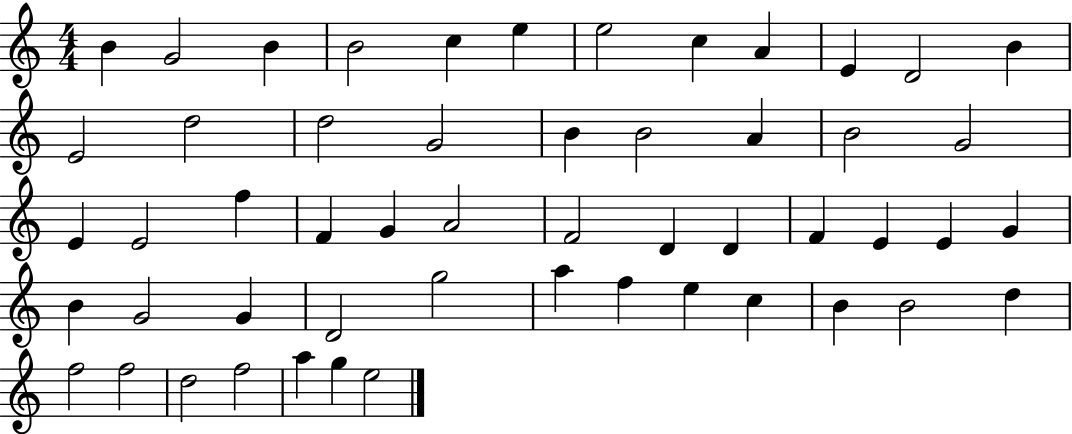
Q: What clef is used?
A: treble